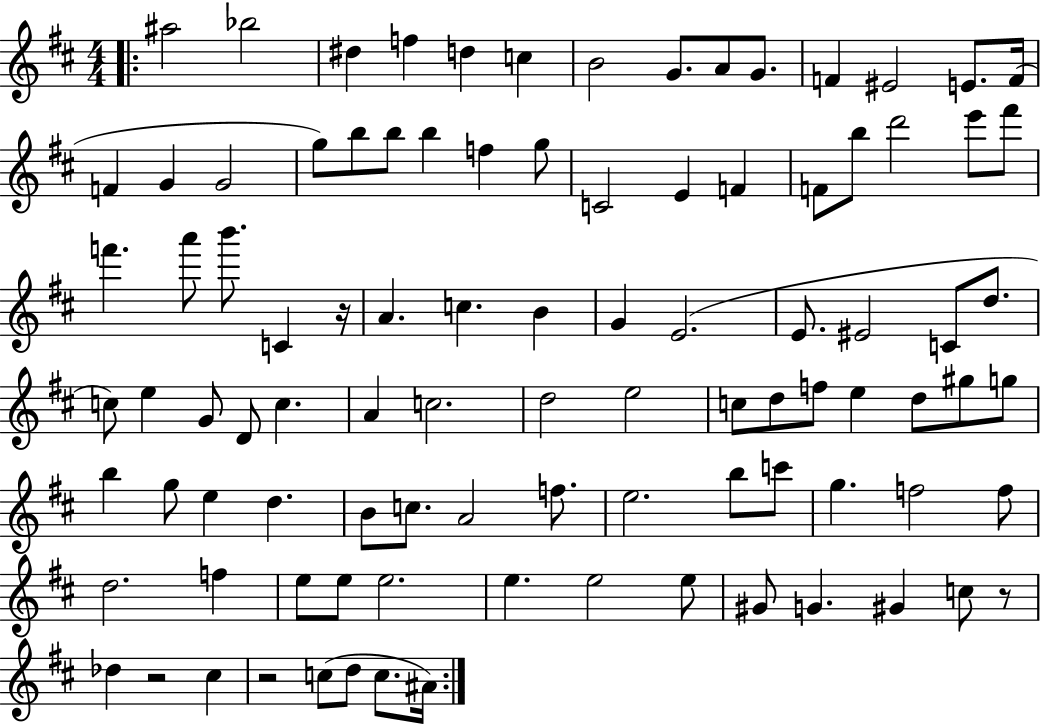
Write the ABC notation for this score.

X:1
T:
M:4/4
L:1/8
K:D
|: ^a4 _b4 | ^d2 =f2 =d2 =c2 | B4 G3/2 A G3/2 | =F2 ^E4 =E3/2 (=F/2 |
=F2 G2 G4 | g) b b b2 =f2 g | =C4 E2 =F2 | =F b d'4 e' ^f' |
=f'3 a' b'3/2 =C2 z/2 | A3 =c3 B2 | G2 (E6 | E3/2 ^E4 =C d3/2 |
=c) e2 G D =c3 | A2 =c6 | d4 e4 | =c d =f e2 d ^g =g |
b2 g e2 d3 | B =c3/2 A4 =f3/2 | e6 b =c' | g3 =f4 =f |
d6 =f2 | e e e6 | e3 e4 e | ^G =G3 ^G2 =c z |
_d2 z4 c2 | z4 (=c d =c3/2 ^A/2) :|